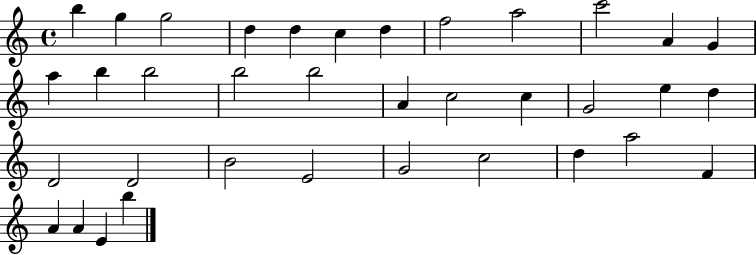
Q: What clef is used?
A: treble